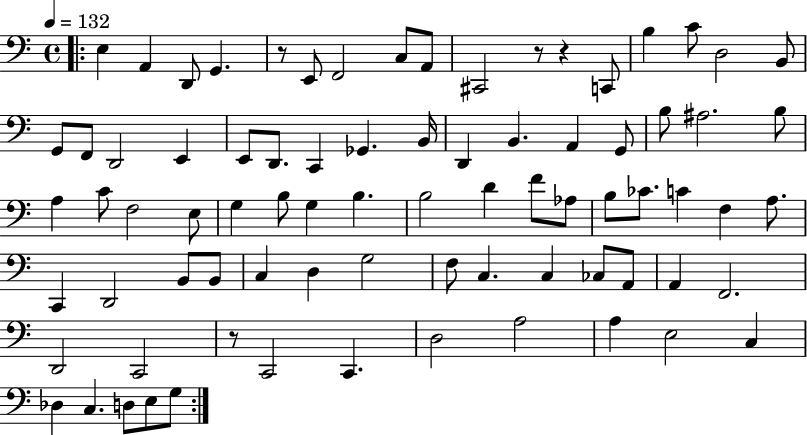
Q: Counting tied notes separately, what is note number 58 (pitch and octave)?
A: Cb3